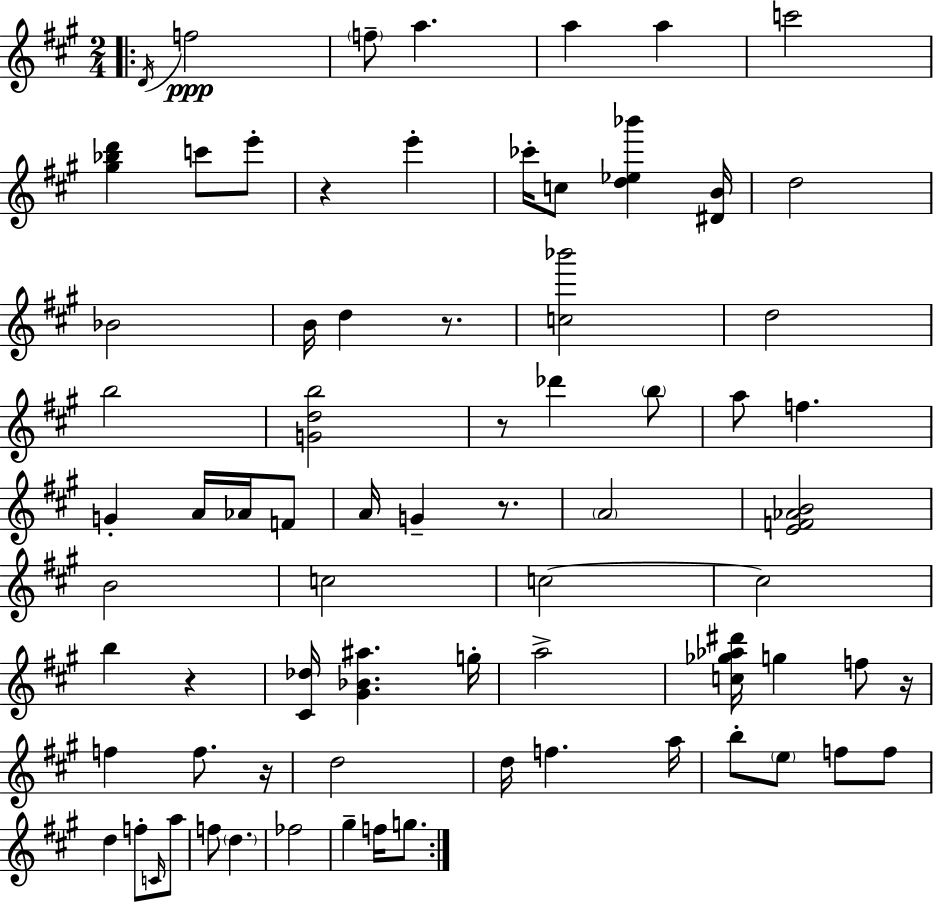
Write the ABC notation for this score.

X:1
T:
M:2/4
L:1/8
K:A
|: {/D/2} !ppp!=f4 | !tenuto!=f a3 | a2 a2 | =c'4 |
[g_bd']2 =c' .e' | z2 .e'2 | ._c'/2 =c [d_e_b']2 [^D=B]/2 | d4 |
_B4 | B/2 d2 z3/2 | [=c_b']4 | d4 |
b4 | [=Gdb]4 | z _d'2 b | a =f3 |
.=G2 A/2 _A/2 =F | A/2 !tenuto!=G2 z3/2 | A4 | [E=F_AB]4 |
B4 | =c4 | =c4- | =c4 |
b2 z2 | [C_d]/2 [G_B^a]3 .=g/2 | !accent!a4 | [=c_g_a^d']/2 =g2 =f z/2 |
=f2 =f3/2 z/2 | d4 | d/2 =f3 a/2 | .b e =f =f |
d2 .=f {=C/2} a | =f d3 | _f4 | !tenuto!g2 =f/2 =g3/2 :|